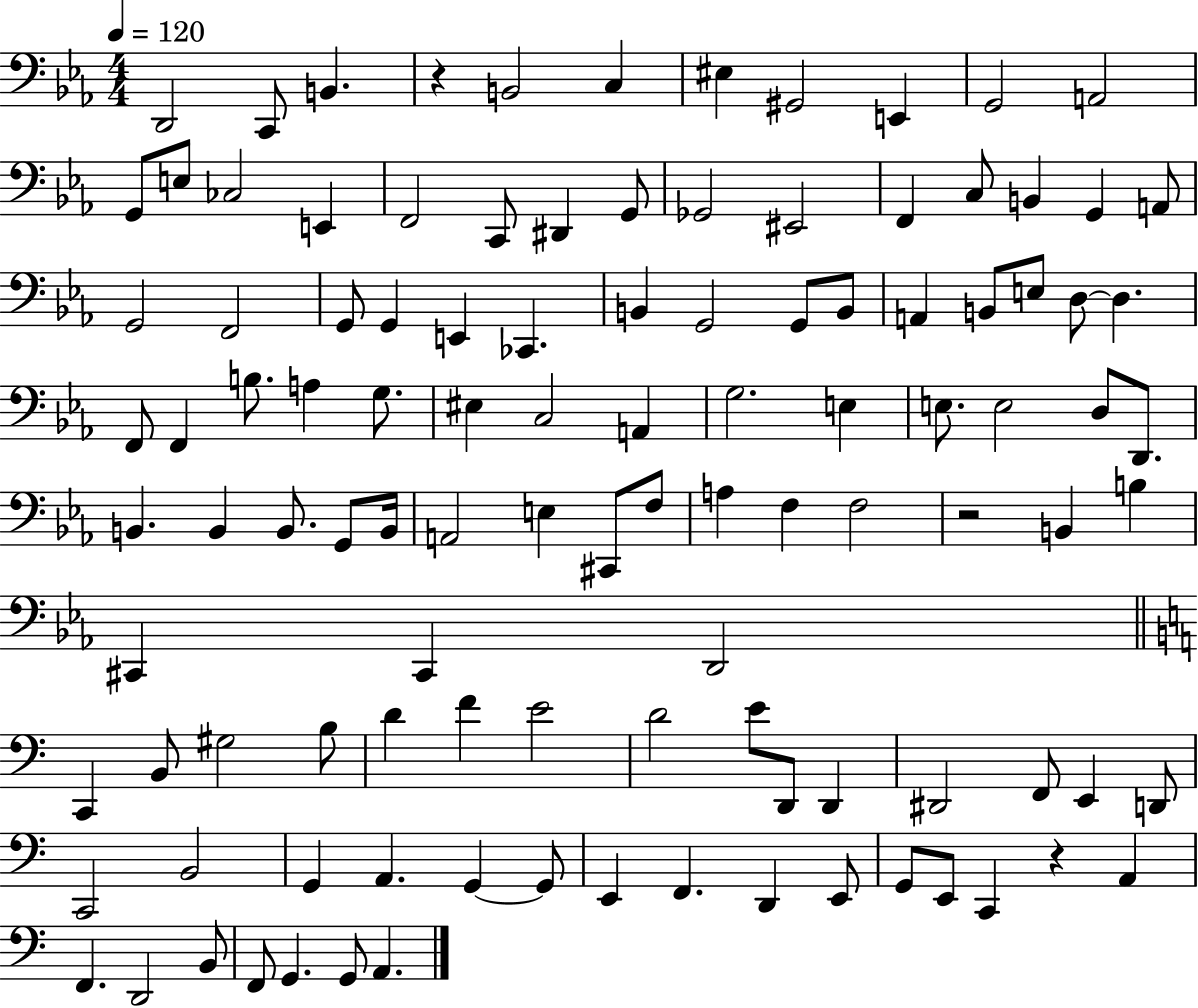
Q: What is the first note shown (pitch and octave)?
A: D2